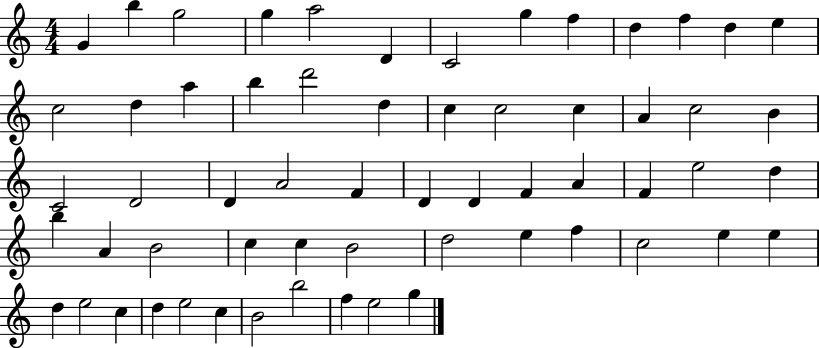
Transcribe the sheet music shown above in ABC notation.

X:1
T:
M:4/4
L:1/8
K:C
G2 b2 g4 | g2 a4 D2 | C4 g2 f2 | d2 f2 d2 e2 |
c4 d2 a2 | b2 d'4 d2 | c2 c4 c2 | A2 c4 B2 |
C4 D4 | D2 A4 F2 | D2 D2 F2 A2 | F2 e4 d2 |
b2 A2 B4 | c2 c2 B4 | d4 e2 f2 | c4 e2 e2 |
d2 e4 c2 | d2 e4 c2 | B4 b4 | f2 e4 g2 |]